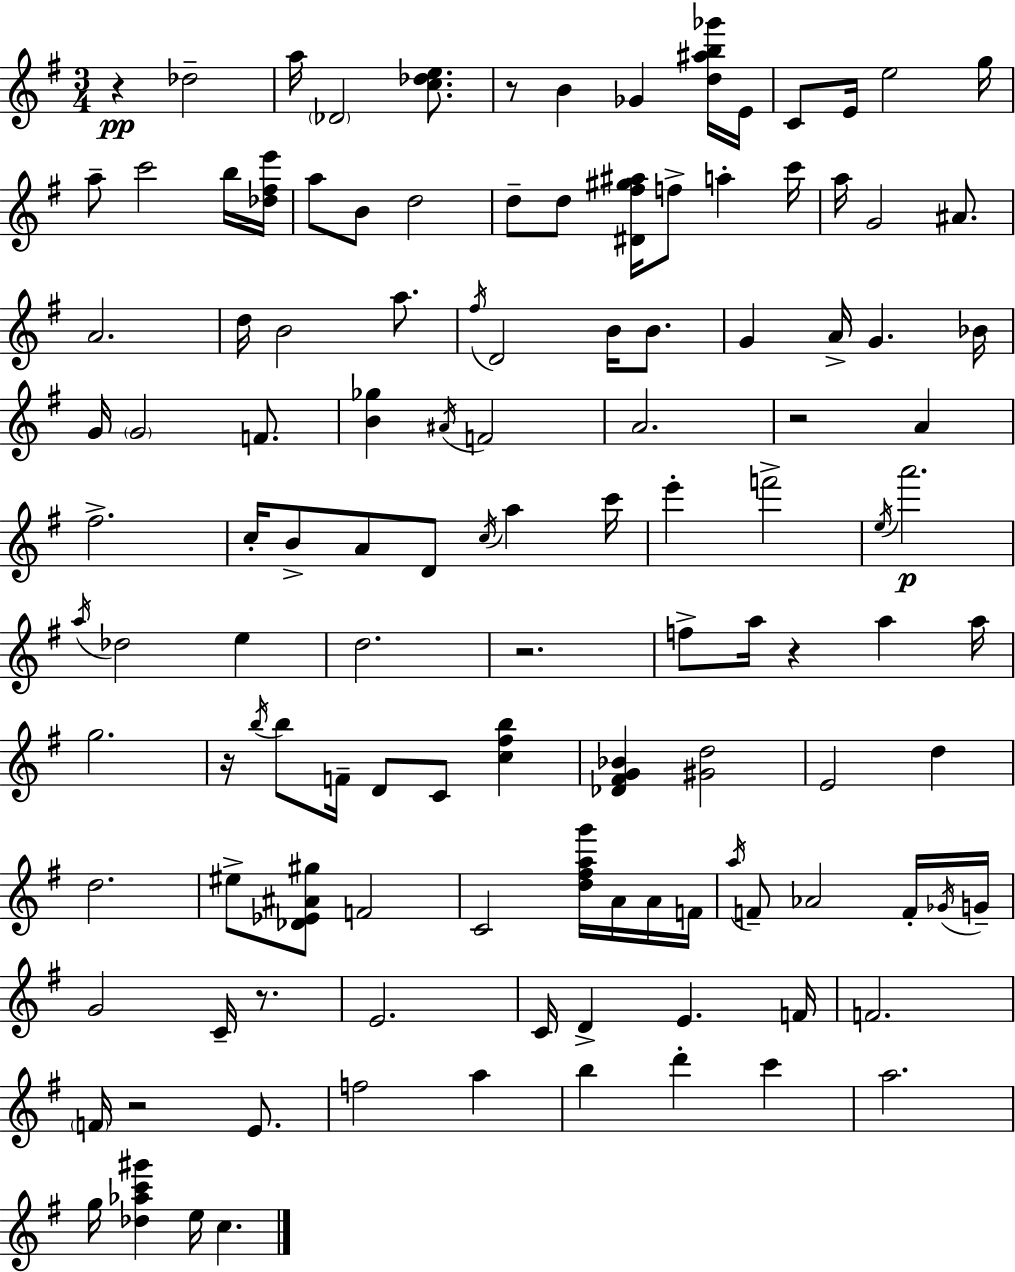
{
  \clef treble
  \numericTimeSignature
  \time 3/4
  \key g \major
  r4\pp des''2-- | a''16 \parenthesize des'2 <c'' des'' e''>8. | r8 b'4 ges'4 <d'' ais'' b'' ges'''>16 e'16 | c'8 e'16 e''2 g''16 | \break a''8-- c'''2 b''16 <des'' fis'' e'''>16 | a''8 b'8 d''2 | d''8-- d''8 <dis' fis'' gis'' ais''>16 f''8-> a''4-. c'''16 | a''16 g'2 ais'8. | \break a'2. | d''16 b'2 a''8. | \acciaccatura { fis''16 } d'2 b'16 b'8. | g'4 a'16-> g'4. bes'16 | \break g'16 \parenthesize g'2 f'8. | <b' ges''>4 \acciaccatura { ais'16 } f'2 | a'2. | r2 a'4 | \break fis''2.-> | c''16-. b'8-> a'8 d'8 \acciaccatura { c''16 } a''4 c'''16 | e'''4-. f'''2-> | \acciaccatura { e''16 }\p a'''2. | \break \acciaccatura { a''16 } des''2 e''4 | d''2. | r2. | f''8-> a''16 r4 a''4 a''16 | \break g''2. | r16 \acciaccatura { b''16 } b''8 f'16-- d'8 c'8 <c'' fis'' b''>4 | <des' fis' g' bes'>4 <gis' d''>2 | e'2 d''4 | \break d''2. | eis''8-> <des' ees' ais' gis''>8 f'2 | c'2 <d'' fis'' a'' g'''>16 a'16 a'16 f'16 | \acciaccatura { a''16 } f'8-- aes'2 f'16-. \acciaccatura { ges'16 } g'16-- | \break g'2 c'16-- r8. | e'2. | c'16 d'4-> e'4. f'16 | f'2. | \break \parenthesize f'16 r2 e'8. | f''2 a''4 | b''4 d'''4-. c'''4 | a''2. | \break g''16 <des'' aes'' c''' gis'''>4 e''16 c''4. | \bar "|."
}